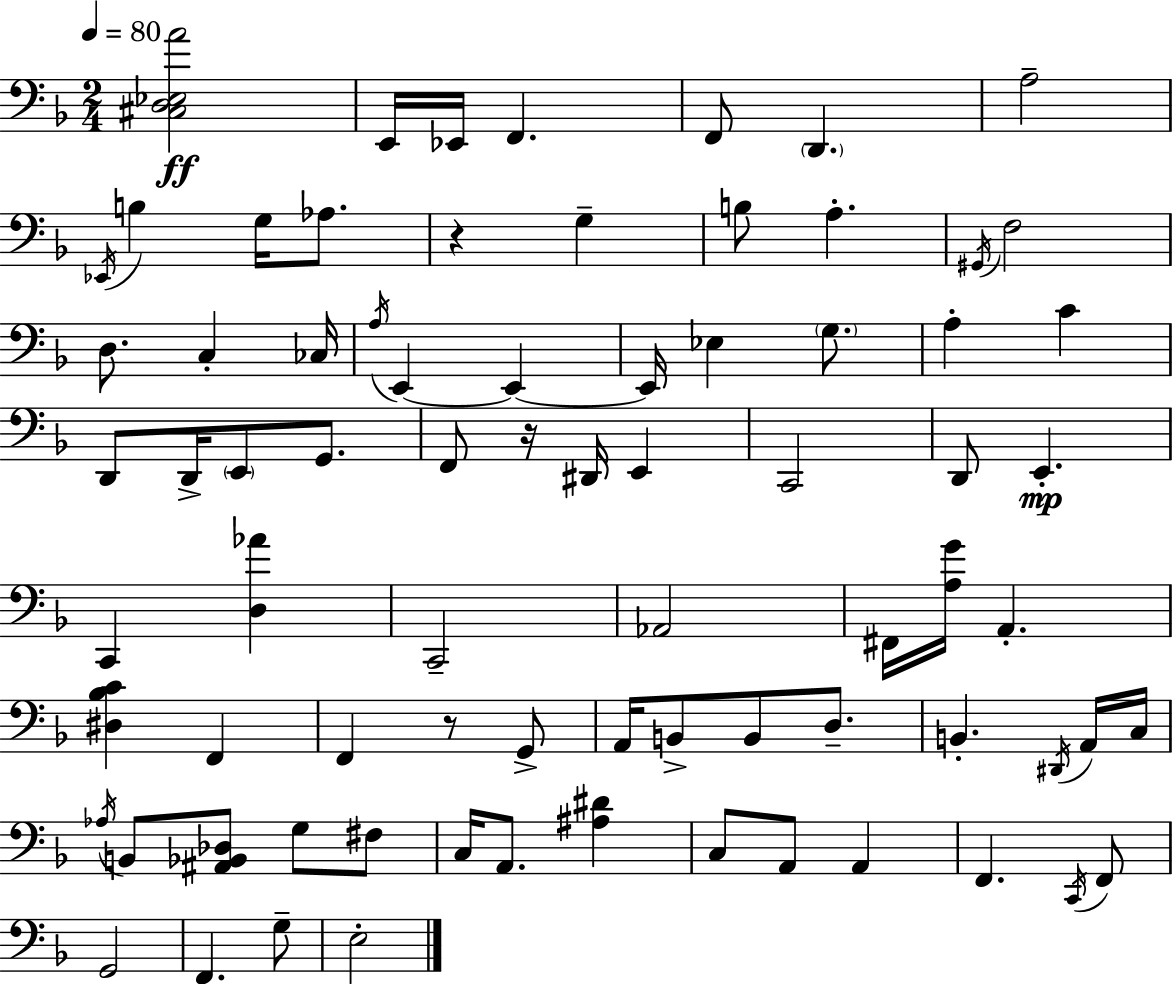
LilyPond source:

{
  \clef bass
  \numericTimeSignature
  \time 2/4
  \key f \major
  \tempo 4 = 80
  <cis d ees a'>2\ff | e,16 ees,16 f,4. | f,8 \parenthesize d,4. | a2-- | \break \acciaccatura { ees,16 } b4 g16 aes8. | r4 g4-- | b8 a4.-. | \acciaccatura { gis,16 } f2 | \break d8. c4-. ces16 | \acciaccatura { a16 } e,4~ e,4~ | e,16 ees4 \parenthesize g8. | a4-. c'4 | \break d,8 d,16-> \parenthesize e,8 g,8. | f,8 r16 dis,16 e,4 | c,2 | d,8 e,4.-.\mp | \break c,4 <d aes'>4 | c,2-- | aes,2 | fis,16 <a g'>16 a,4.-. | \break <dis bes c'>4 f,4 | f,4 r8 g,8-> | a,16 b,8-> b,8 d8.-- | b,4.-. \acciaccatura { dis,16 } a,16 c16 | \break \acciaccatura { aes16 } b,8 <ais, bes, des>8 g8 fis8 | c16 a,8. <ais dis'>4 | c8 a,8 a,4 | f,4. \acciaccatura { c,16 } f,8 | \break g,2 | f,4. g8-- | e2-. | \bar "|."
}